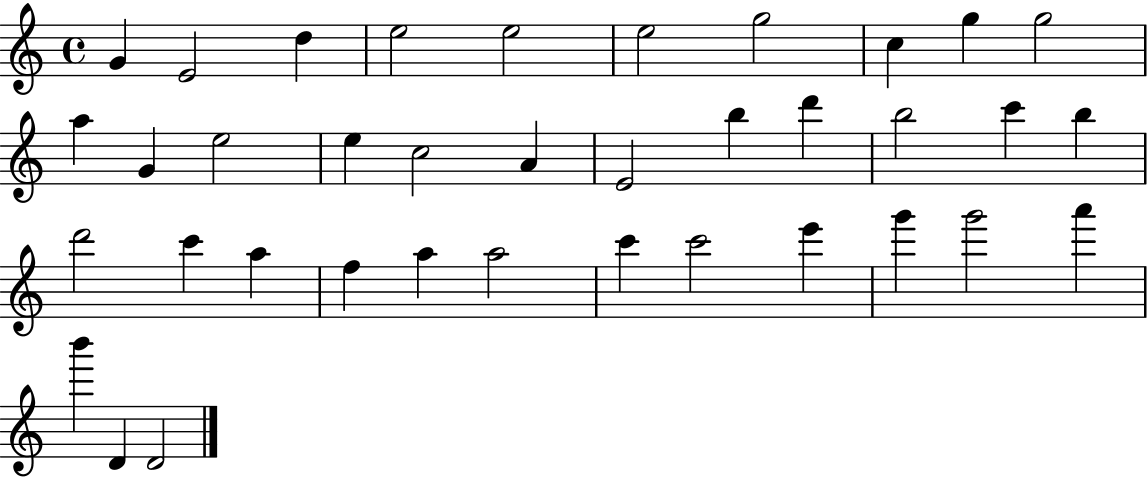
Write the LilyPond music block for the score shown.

{
  \clef treble
  \time 4/4
  \defaultTimeSignature
  \key c \major
  g'4 e'2 d''4 | e''2 e''2 | e''2 g''2 | c''4 g''4 g''2 | \break a''4 g'4 e''2 | e''4 c''2 a'4 | e'2 b''4 d'''4 | b''2 c'''4 b''4 | \break d'''2 c'''4 a''4 | f''4 a''4 a''2 | c'''4 c'''2 e'''4 | g'''4 g'''2 a'''4 | \break b'''4 d'4 d'2 | \bar "|."
}